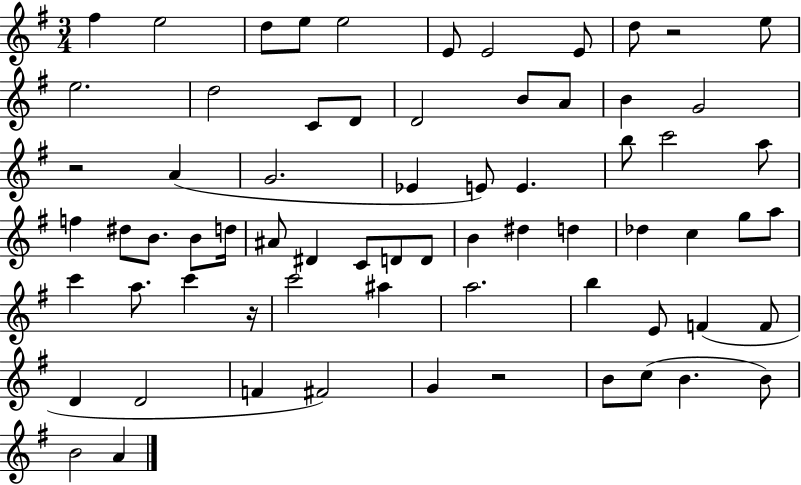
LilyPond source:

{
  \clef treble
  \numericTimeSignature
  \time 3/4
  \key g \major
  fis''4 e''2 | d''8 e''8 e''2 | e'8 e'2 e'8 | d''8 r2 e''8 | \break e''2. | d''2 c'8 d'8 | d'2 b'8 a'8 | b'4 g'2 | \break r2 a'4( | g'2. | ees'4 e'8) e'4. | b''8 c'''2 a''8 | \break f''4 dis''8 b'8. b'8 d''16 | ais'8 dis'4 c'8 d'8 d'8 | b'4 dis''4 d''4 | des''4 c''4 g''8 a''8 | \break c'''4 a''8. c'''4 r16 | c'''2 ais''4 | a''2. | b''4 e'8 f'4( f'8 | \break d'4 d'2 | f'4 fis'2) | g'4 r2 | b'8 c''8( b'4. b'8) | \break b'2 a'4 | \bar "|."
}